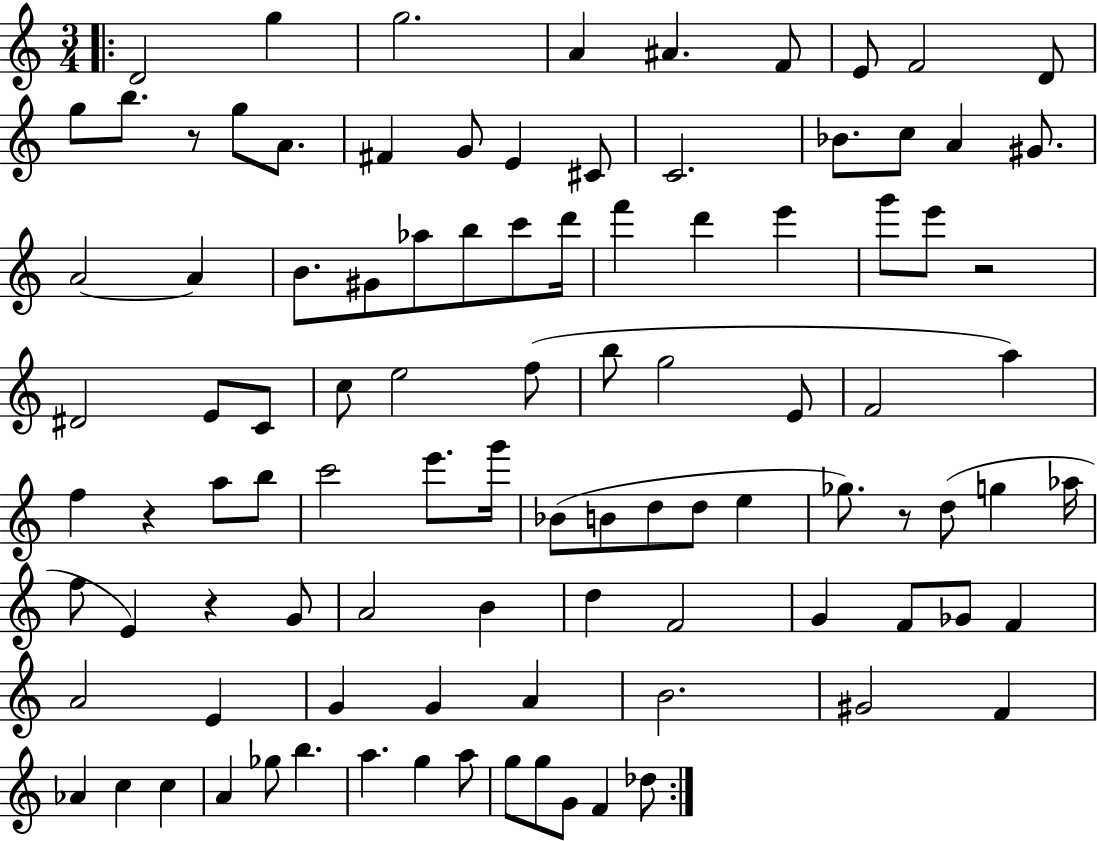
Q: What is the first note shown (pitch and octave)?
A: D4